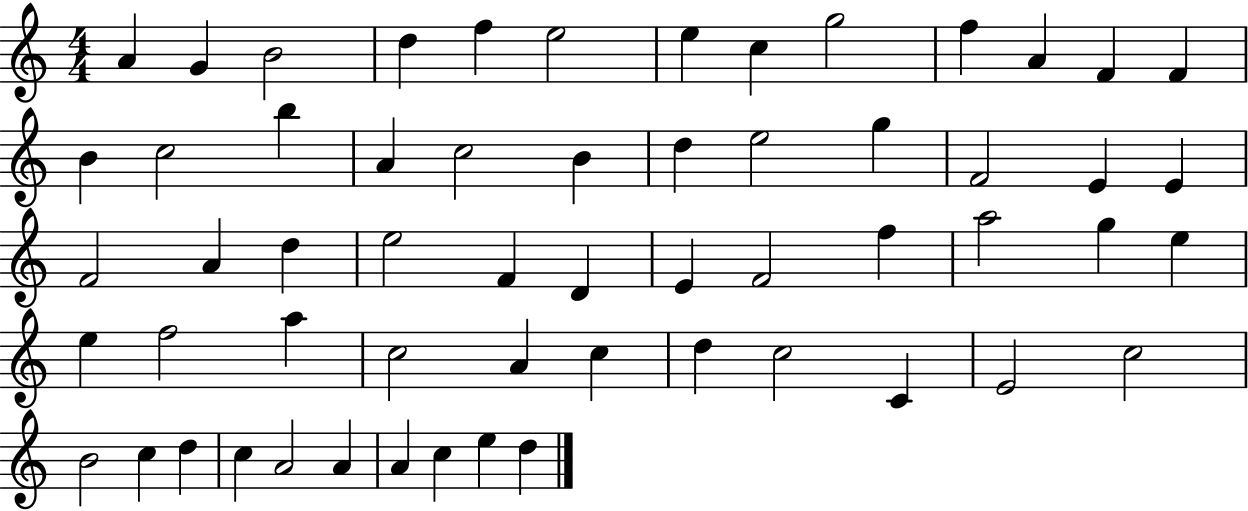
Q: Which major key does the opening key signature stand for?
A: C major